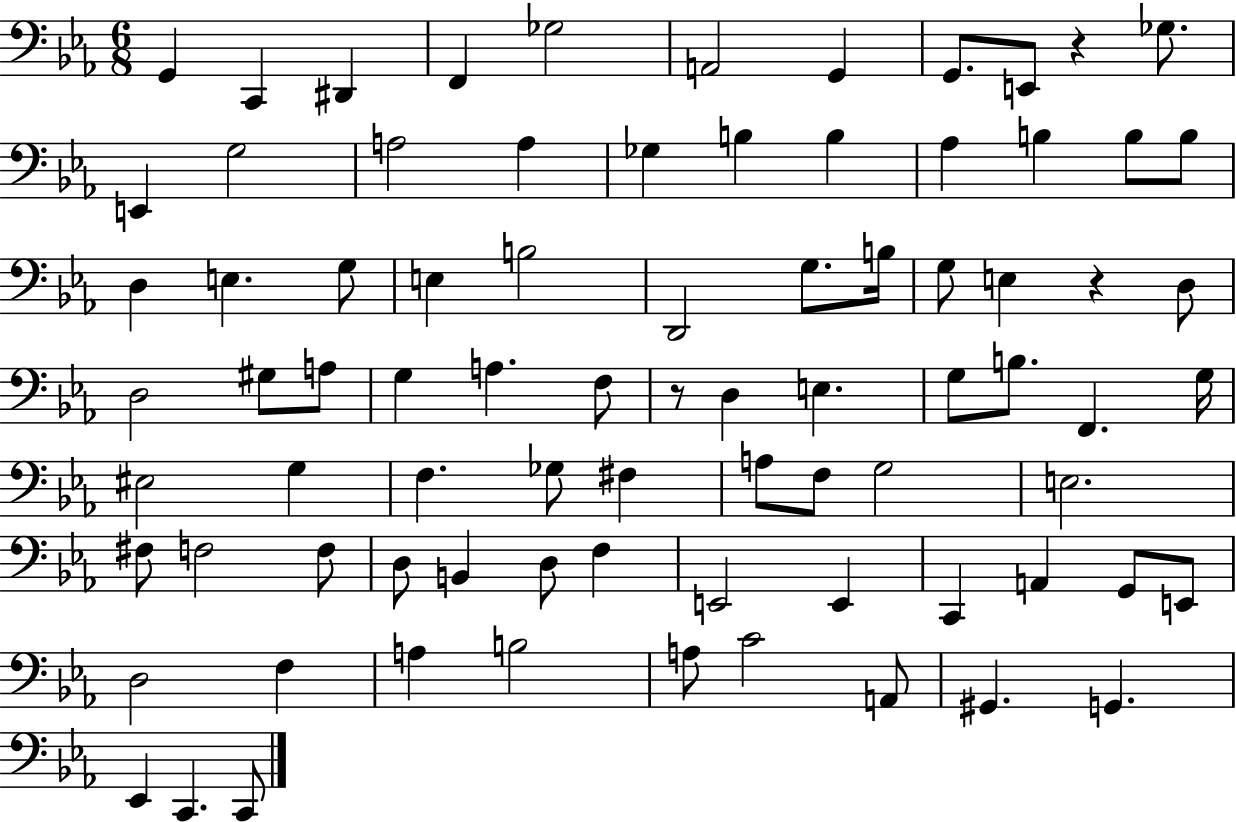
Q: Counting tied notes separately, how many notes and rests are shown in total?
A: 81